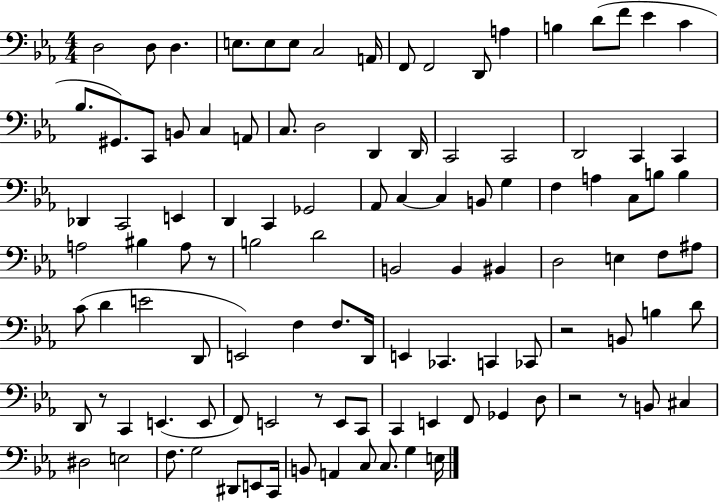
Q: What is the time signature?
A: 4/4